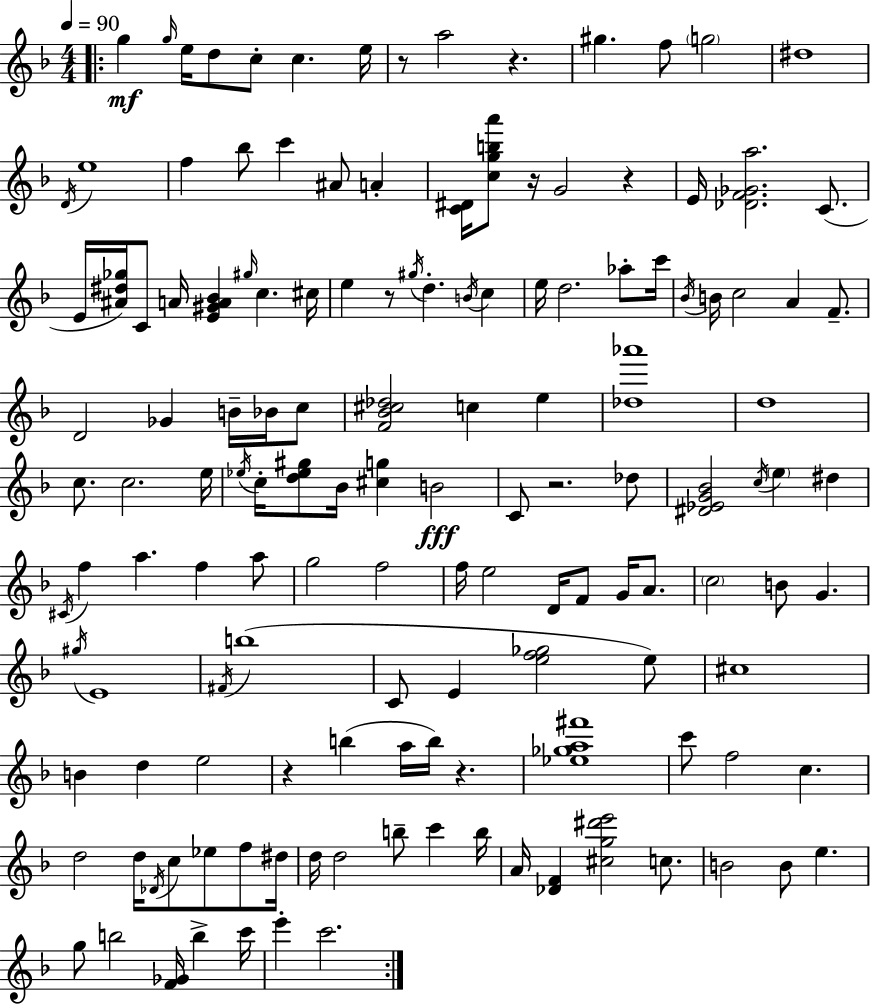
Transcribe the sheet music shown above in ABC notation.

X:1
T:
M:4/4
L:1/8
Q:1/4=90
K:F
|: !mf!g2 {g/2} e/2 d .c c3 e/2 | z a4 z3 | ^g3 f =g4 | ^d8 |
{/D/2} e8 | f2 b c'2 ^A .=A2 | [C^D]/2 [cg=ba'] z/2 G4 z2 | E/2 [_DF_Ga]6 (C3/2 |
E/2 [^A^d_g]/2) C =A/2 [E^G=AB]2 {^g/2} c3 ^c/2 | e2 z {/^g/2} .d3 {/=B/2} c2 | e/2 d6 ._a c'/2 | {/B/2} =B/2 c4 A2 !tenuto!F3/2 |
D4 _G2 !tenuto!=B/2 _B/2 c | [FB^c_d]4 =c2 e2 | [_d_a']8 | d8 |
c3/2 c6 e/2 | {/_e/2} .c/2 [d_e^g] B/2 [^c=g]2 !fff!=B4 | C z6 _d | [^D_EGB]4 {/c/2} =e2 ^d2 |
{/^C/2} f2 a3 f2 a | g4 f4 | f/2 e4 D/2 F G/2 A3/2 | c4 =B G3 |
{/^g/2} E8 | {/^F/2} (=b8 | C E2 [ef_g]4 e) | ^c8 |
=B2 d2 e4 | z2 (=b2 a/2 =b/2) z3 | [_e_ga^f']8 | c' f4 c3 |
d4 d/2 {/_D/2} c _e f ^d/2 | d/2 d4 !tenuto!=b c'2 =b/2 | A/2 [_DF]2 [^cg^d'e']4 =c3/2 | =B4 =B e3 |
g =b4 [F_G]/2 !accent!=b2 c'/2 | .e'2 c'6 :|